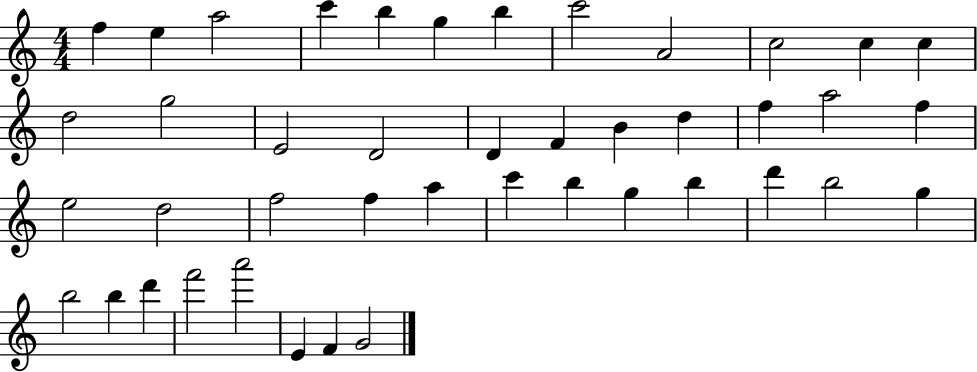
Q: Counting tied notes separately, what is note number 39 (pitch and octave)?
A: F6